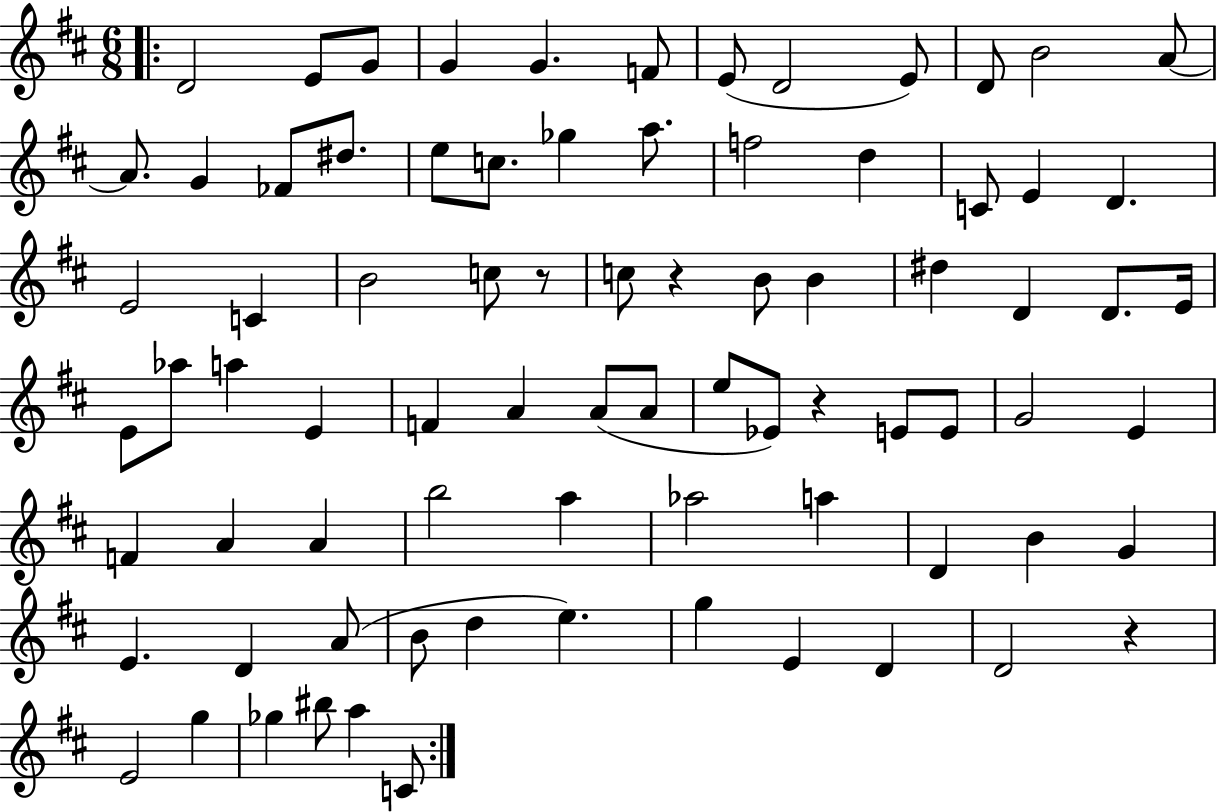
X:1
T:
M:6/8
L:1/8
K:D
|: D4 E G | G2 G3 =F | (E D4 E) | D B4 A- |
A3/2 G2 _F ^d3/2 | e =c3/2 _g2 a3/2 | =f4 d2 | =C E2 D3 |
E4 =C2 | B4 =c z | =c z2 B B2 | ^d2 =D2 =D3/2 E/2 |
E _a =a2 E2 | =F2 A2 (A A | e _E) z2 =E =E | G4 E2 |
=F2 A2 A2 | b4 a2 | _a4 =a2 | D2 B2 G2 |
E3 D2 (A | B d2 e3) | g2 E2 D2 | D4 z2 |
E4 g2 | _g2 ^b a2 =C :|